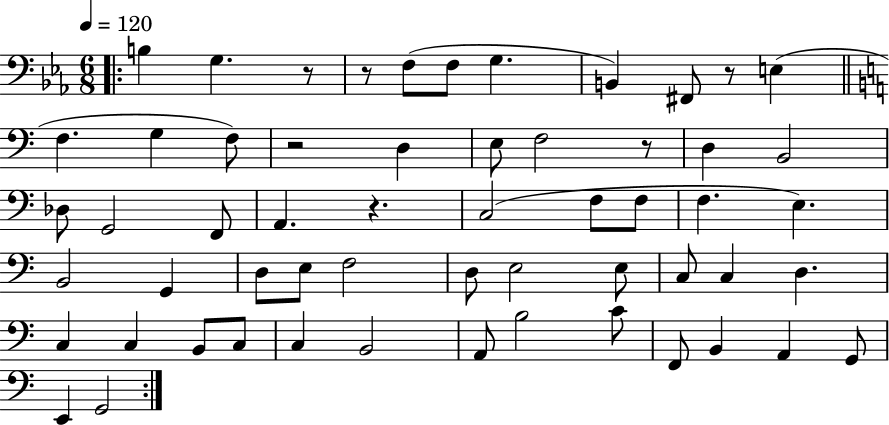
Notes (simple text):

B3/q G3/q. R/e R/e F3/e F3/e G3/q. B2/q F#2/e R/e E3/q F3/q. G3/q F3/e R/h D3/q E3/e F3/h R/e D3/q B2/h Db3/e G2/h F2/e A2/q. R/q. C3/h F3/e F3/e F3/q. E3/q. B2/h G2/q D3/e E3/e F3/h D3/e E3/h E3/e C3/e C3/q D3/q. C3/q C3/q B2/e C3/e C3/q B2/h A2/e B3/h C4/e F2/e B2/q A2/q G2/e E2/q G2/h